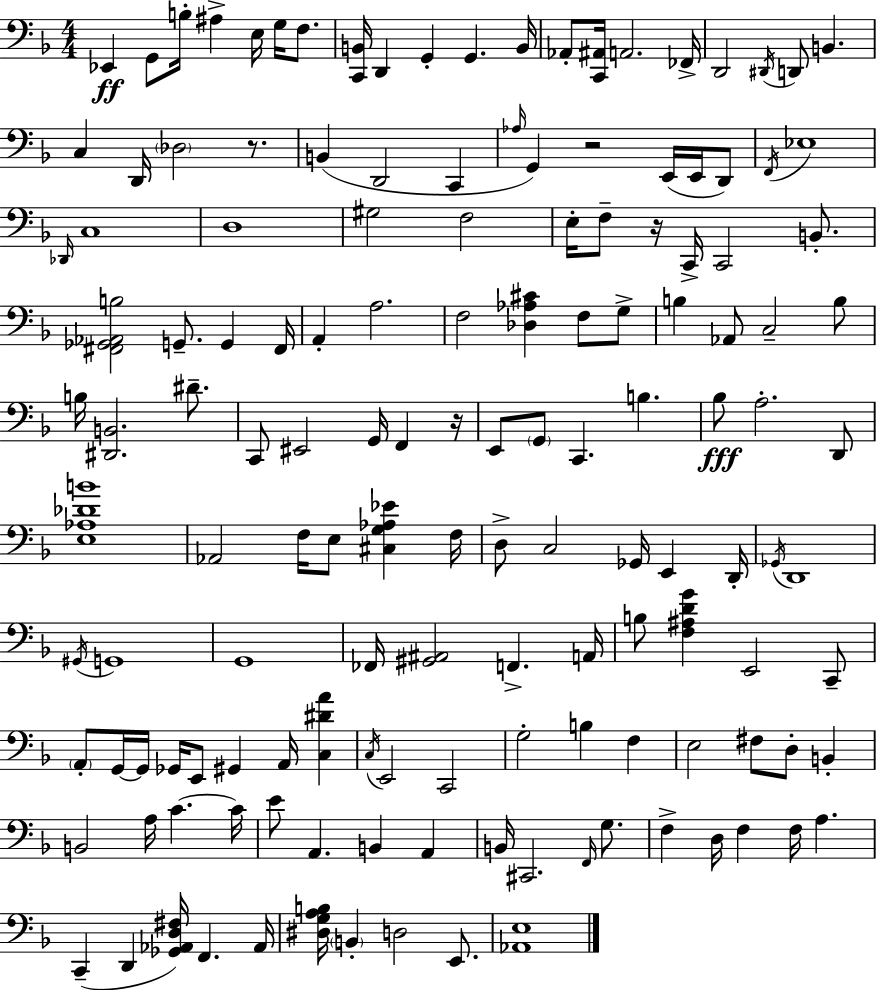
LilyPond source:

{
  \clef bass
  \numericTimeSignature
  \time 4/4
  \key f \major
  ees,4\ff g,8 b16-. ais4-> e16 g16 f8. | <c, b,>16 d,4 g,4-. g,4. b,16 | aes,8-. <c, ais,>16 a,2. fes,16-> | d,2 \acciaccatura { dis,16 } d,8 b,4. | \break c4 d,16 \parenthesize des2 r8. | b,4( d,2 c,4 | \grace { aes16 }) g,4 r2 e,16( e,16 d,8) | \acciaccatura { f,16 } ees1 | \break \grace { des,16 } c1 | d1 | gis2 f2 | e16-. f8-- r16 c,16-> c,2 b,8.-. | \break <fis, ges, aes, b>2 g,8.-- g,4 fis,16 | a,4-. a2. | f2 <des aes cis'>4 f8 g8-> | b4 aes,8 c2-- b8 | \break b16 <dis, b,>2. dis'8.-- | c,8 eis,2 g,16 f,4 r16 | e,8 \parenthesize g,8 c,4. b4. | bes8\fff a2.-. d,8 | \break <e aes des' b'>1 | aes,2 f16 e8 <cis g aes ees'>4 f16 | d8-> c2 ges,16 e,4 d,16-. | \acciaccatura { ges,16 } d,1 | \break \acciaccatura { gis,16 } g,1 | g,1 | fes,16 <gis, ais,>2 f,4.-> a,16 | b8 <f ais d' g'>4 e,2 c,8-- | \break \parenthesize a,8-. g,16~ g,16 ges,16 e,8 gis,4 a,16 <c dis' a'>4 | \acciaccatura { c16 } e,2 c,2 | g2-. b4 f4 | e2 fis8 d8-. b,4-. | \break b,2 a16 c'4.~ c'16 | e'8 a,4. b,4 a,4 | b,16 cis,2. \grace { f,16 } g8. | f4-> d16 f4 f16 a4. | \break c,4--( d,4 <ges, aes, d fis>16) f,4. aes,16 | <dis g a b>16 \parenthesize b,4-. d2 e,8. | <aes, e>1 | \bar "|."
}